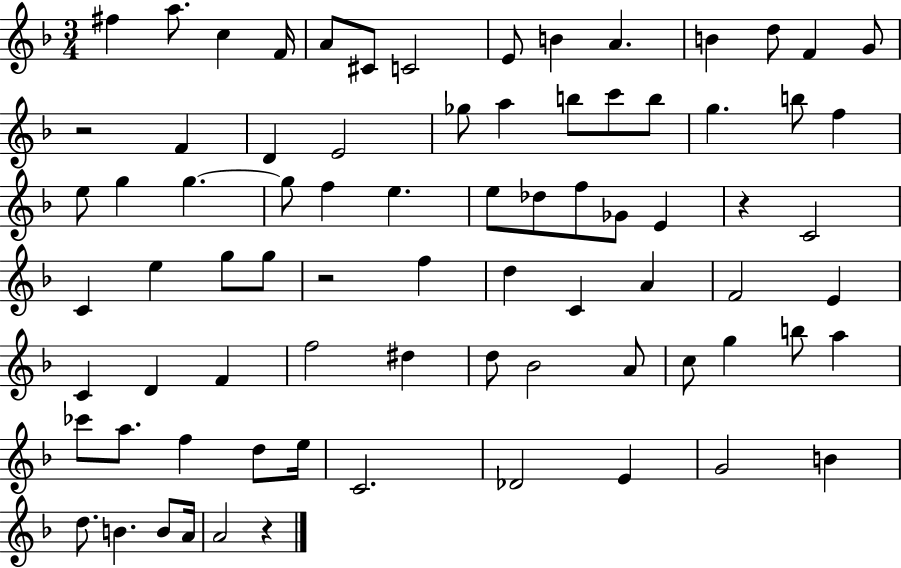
{
  \clef treble
  \numericTimeSignature
  \time 3/4
  \key f \major
  fis''4 a''8. c''4 f'16 | a'8 cis'8 c'2 | e'8 b'4 a'4. | b'4 d''8 f'4 g'8 | \break r2 f'4 | d'4 e'2 | ges''8 a''4 b''8 c'''8 b''8 | g''4. b''8 f''4 | \break e''8 g''4 g''4.~ | g''8 f''4 e''4. | e''8 des''8 f''8 ges'8 e'4 | r4 c'2 | \break c'4 e''4 g''8 g''8 | r2 f''4 | d''4 c'4 a'4 | f'2 e'4 | \break c'4 d'4 f'4 | f''2 dis''4 | d''8 bes'2 a'8 | c''8 g''4 b''8 a''4 | \break ces'''8 a''8. f''4 d''8 e''16 | c'2. | des'2 e'4 | g'2 b'4 | \break d''8. b'4. b'8 a'16 | a'2 r4 | \bar "|."
}